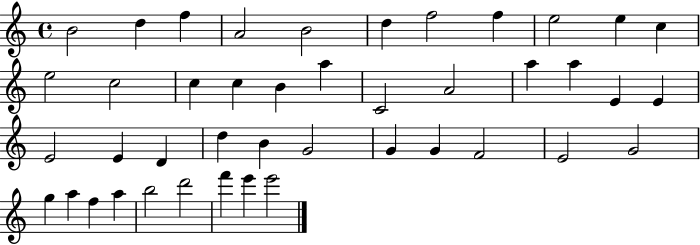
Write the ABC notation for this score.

X:1
T:
M:C
L:1/8
K:C
B4 d2 f2 | A4 B4 | d2 f4 f2 | e4 e2 c2 |
e4 c4 | c2 c2 B2 a2 | C4 A4 | a2 a2 E2 E2 |
E4 E2 D2 | d2 B2 G4 | G2 G2 F4 | E4 G4 |
g2 a2 f2 a2 | b4 d'4 | f'2 e'2 e'4 |]